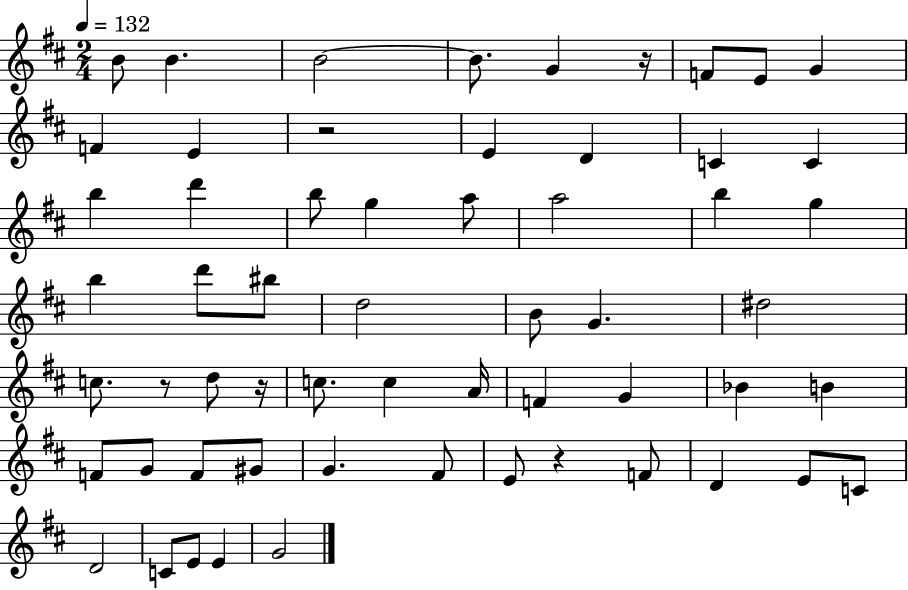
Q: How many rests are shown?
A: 5